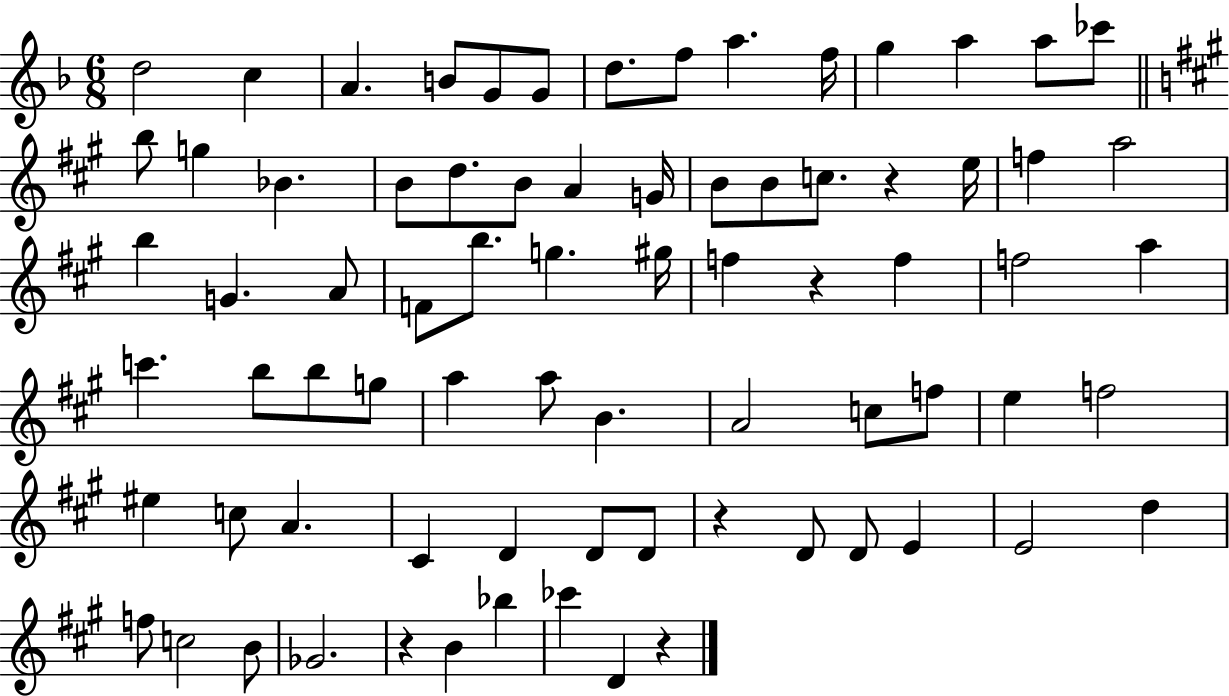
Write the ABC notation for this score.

X:1
T:
M:6/8
L:1/8
K:F
d4 c2 | A3 =B G G | d3/2 f a3 f/2 | g2 a2 a _c' ||
K:A
b =g2 _B3 | B d3/2 B A2 =G/2 | B B =c3/2 z2 e/2 | =f2 a4 |
b2 =G3 A | =F b3/2 =g3 ^g/2 | =f2 z2 =f2 | =f4 a2 |
=c'3 b b =g | a2 a B3 | A4 =c =f | e2 =f4 |
^e2 =c A3 | C2 D2 D D | z2 D D E2 | E4 d2 |
=f =c4 B | _G6 | z2 B2 _b2 | _c'2 D2 z2 |]